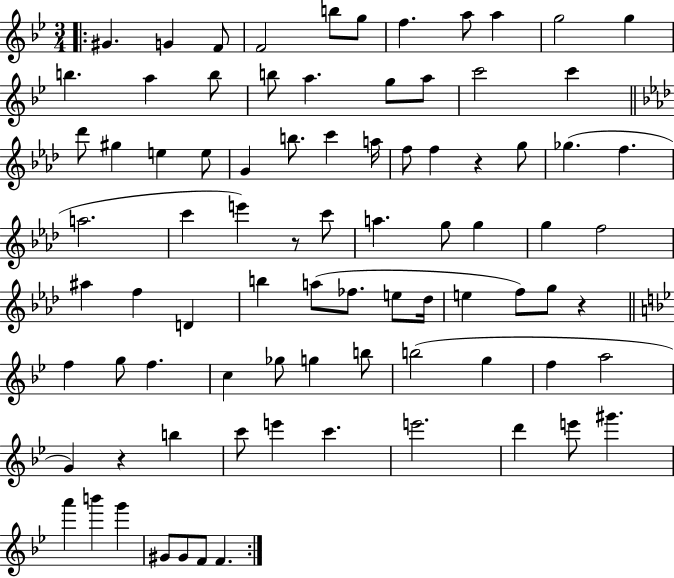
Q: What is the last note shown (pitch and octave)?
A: F4